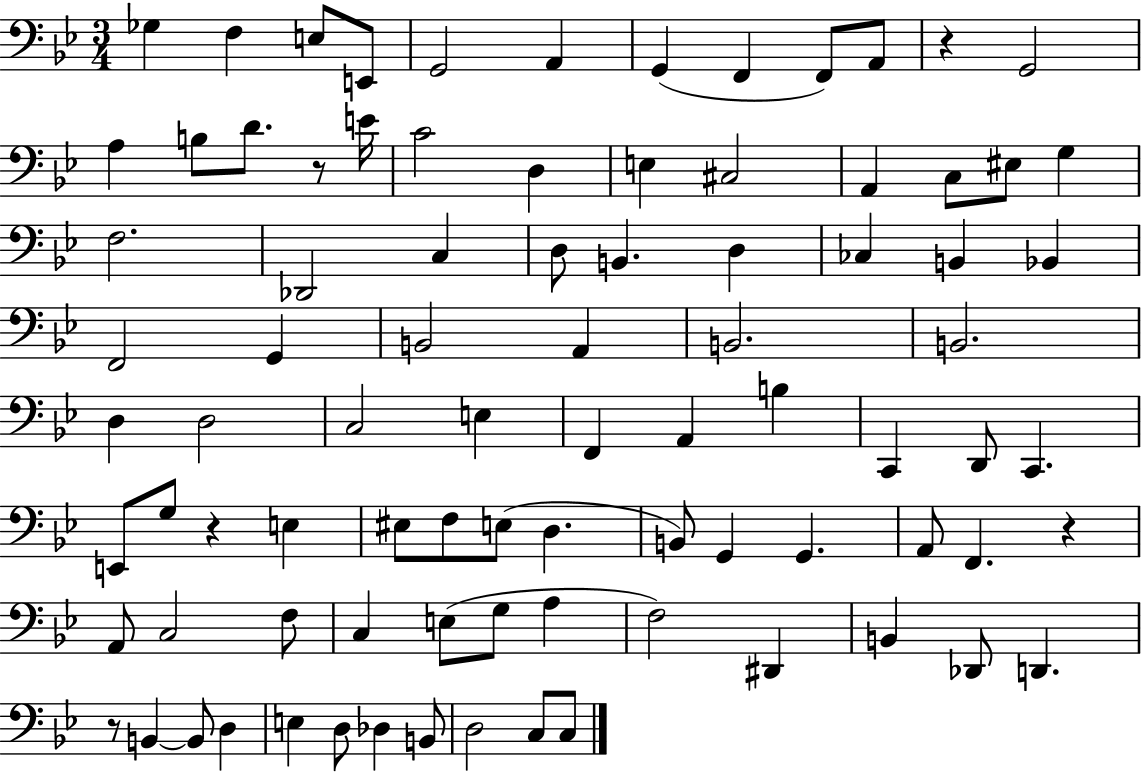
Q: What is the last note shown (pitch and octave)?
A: C3